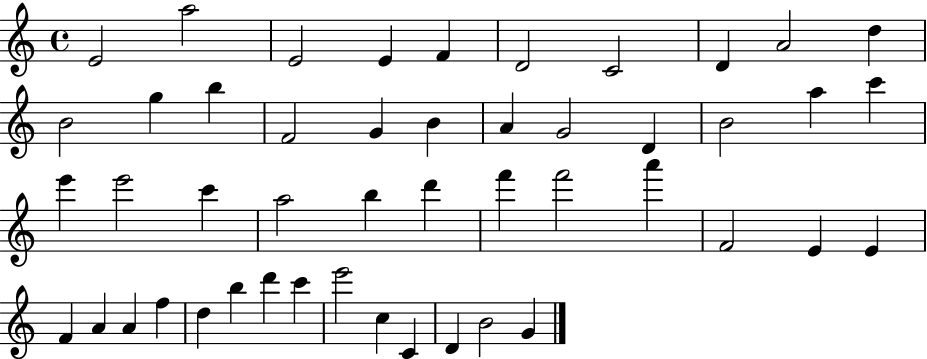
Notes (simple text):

E4/h A5/h E4/h E4/q F4/q D4/h C4/h D4/q A4/h D5/q B4/h G5/q B5/q F4/h G4/q B4/q A4/q G4/h D4/q B4/h A5/q C6/q E6/q E6/h C6/q A5/h B5/q D6/q F6/q F6/h A6/q F4/h E4/q E4/q F4/q A4/q A4/q F5/q D5/q B5/q D6/q C6/q E6/h C5/q C4/q D4/q B4/h G4/q